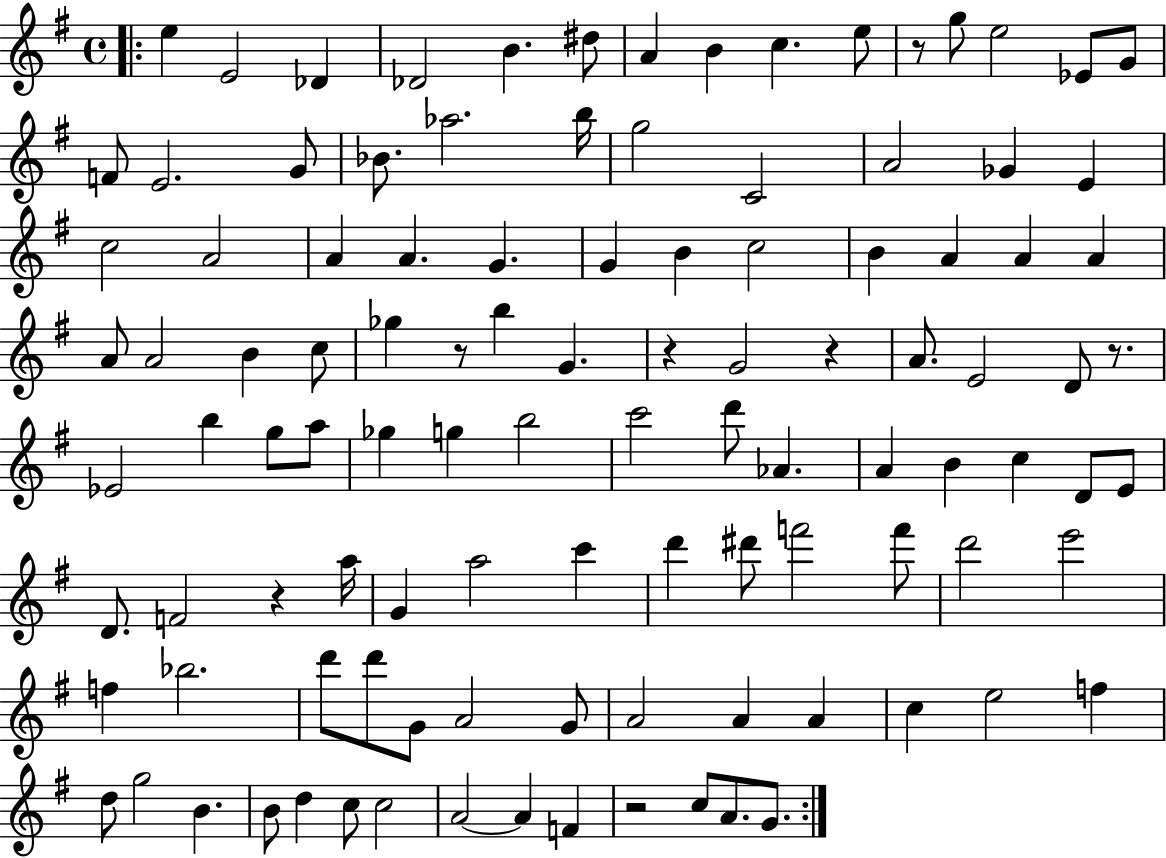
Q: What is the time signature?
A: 4/4